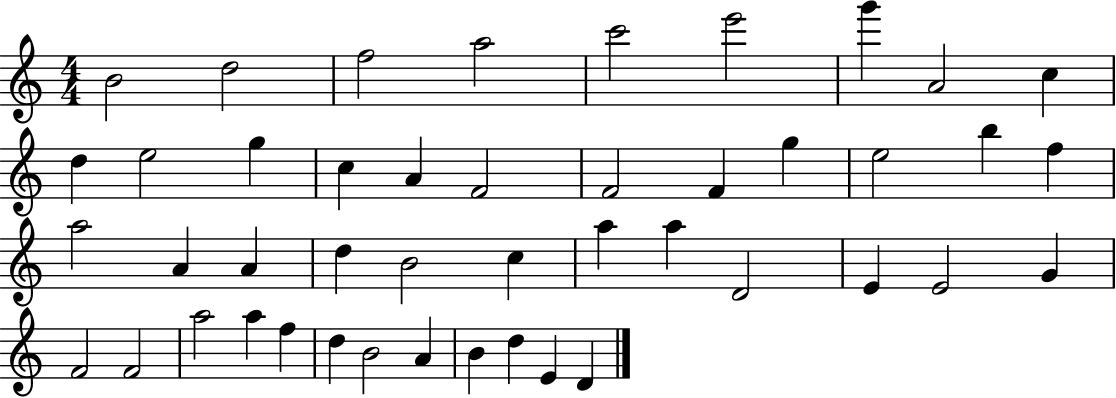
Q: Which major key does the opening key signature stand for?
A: C major